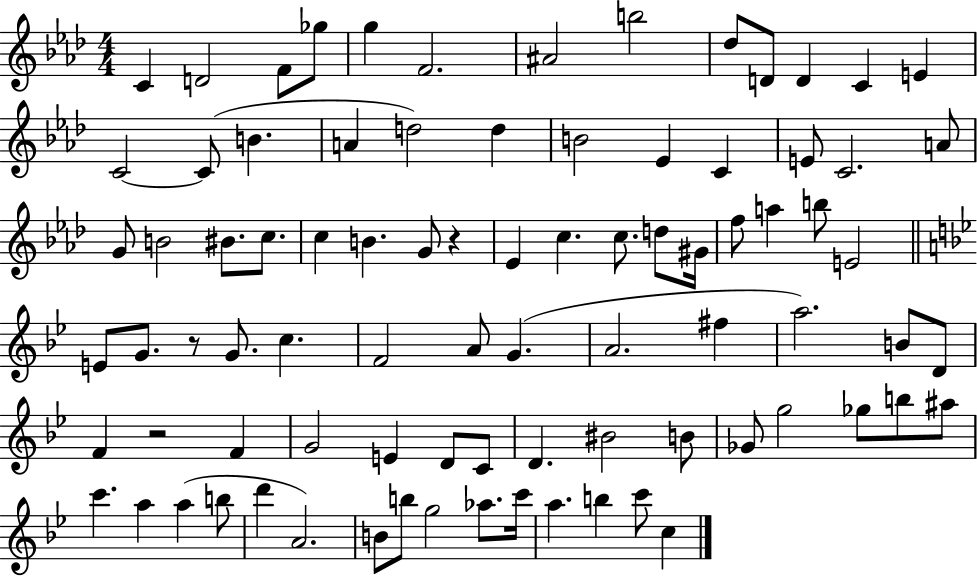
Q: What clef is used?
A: treble